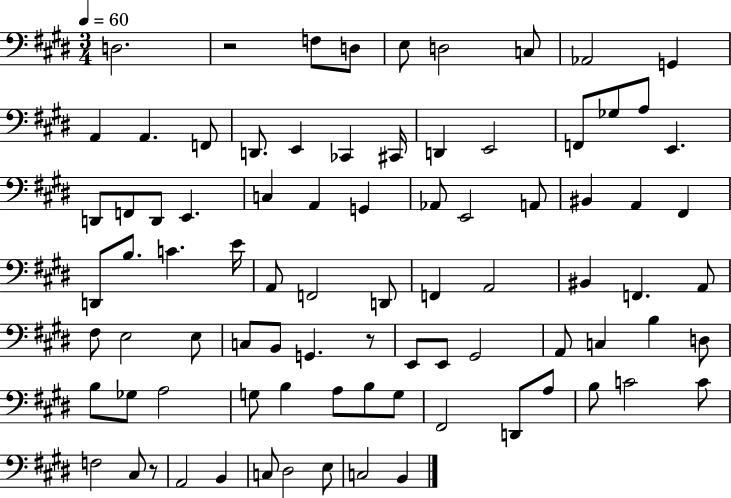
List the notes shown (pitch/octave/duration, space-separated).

D3/h. R/h F3/e D3/e E3/e D3/h C3/e Ab2/h G2/q A2/q A2/q. F2/e D2/e. E2/q Cb2/q C#2/s D2/q E2/h F2/e Gb3/e A3/e E2/q. D2/e F2/e D2/e E2/q. C3/q A2/q G2/q Ab2/e E2/h A2/e B#2/q A2/q F#2/q D2/e B3/e. C4/q. E4/s A2/e F2/h D2/e F2/q A2/h B#2/q F2/q. A2/e F#3/e E3/h E3/e C3/e B2/e G2/q. R/e E2/e E2/e G#2/h A2/e C3/q B3/q D3/e B3/e Gb3/e A3/h G3/e B3/q A3/e B3/e G3/e F#2/h D2/e A3/e B3/e C4/h C4/e F3/h C#3/e R/e A2/h B2/q C3/e D#3/h E3/e C3/h B2/q